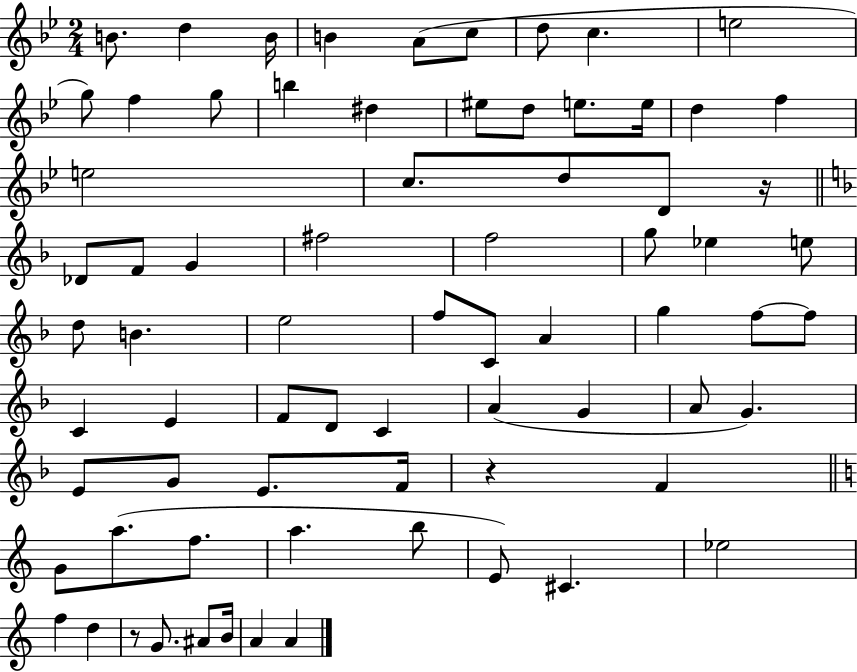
B4/e. D5/q B4/s B4/q A4/e C5/e D5/e C5/q. E5/h G5/e F5/q G5/e B5/q D#5/q E#5/e D5/e E5/e. E5/s D5/q F5/q E5/h C5/e. D5/e D4/e R/s Db4/e F4/e G4/q F#5/h F5/h G5/e Eb5/q E5/e D5/e B4/q. E5/h F5/e C4/e A4/q G5/q F5/e F5/e C4/q E4/q F4/e D4/e C4/q A4/q G4/q A4/e G4/q. E4/e G4/e E4/e. F4/s R/q F4/q G4/e A5/e. F5/e. A5/q. B5/e E4/e C#4/q. Eb5/h F5/q D5/q R/e G4/e. A#4/e B4/s A4/q A4/q